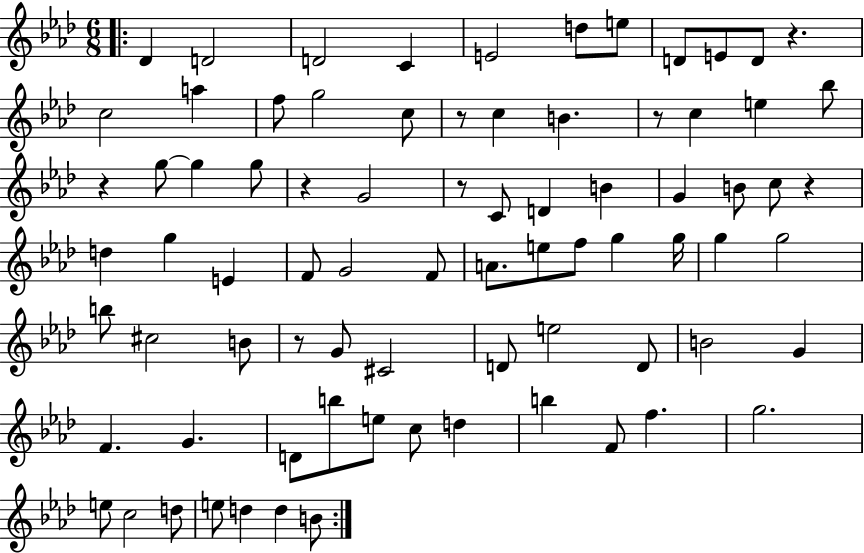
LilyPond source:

{
  \clef treble
  \numericTimeSignature
  \time 6/8
  \key aes \major
  \repeat volta 2 { \bar ".|:" des'4 d'2 | d'2 c'4 | e'2 d''8 e''8 | d'8 e'8 d'8 r4. | \break c''2 a''4 | f''8 g''2 c''8 | r8 c''4 b'4. | r8 c''4 e''4 bes''8 | \break r4 g''8~ g''4 g''8 | r4 g'2 | r8 c'8 d'4 b'4 | g'4 b'8 c''8 r4 | \break d''4 g''4 e'4 | f'8 g'2 f'8 | a'8. e''8 f''8 g''4 g''16 | g''4 g''2 | \break b''8 cis''2 b'8 | r8 g'8 cis'2 | d'8 e''2 d'8 | b'2 g'4 | \break f'4. g'4. | d'8 b''8 e''8 c''8 d''4 | b''4 f'8 f''4. | g''2. | \break e''8 c''2 d''8 | e''8 d''4 d''4 b'8 | }
}